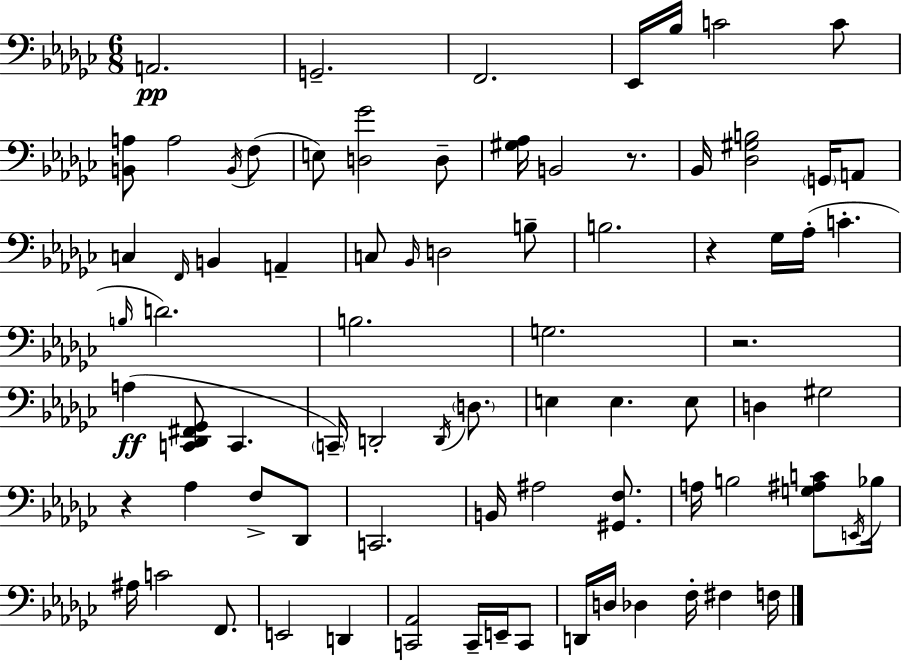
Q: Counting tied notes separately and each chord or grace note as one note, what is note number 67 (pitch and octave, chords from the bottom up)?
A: C2